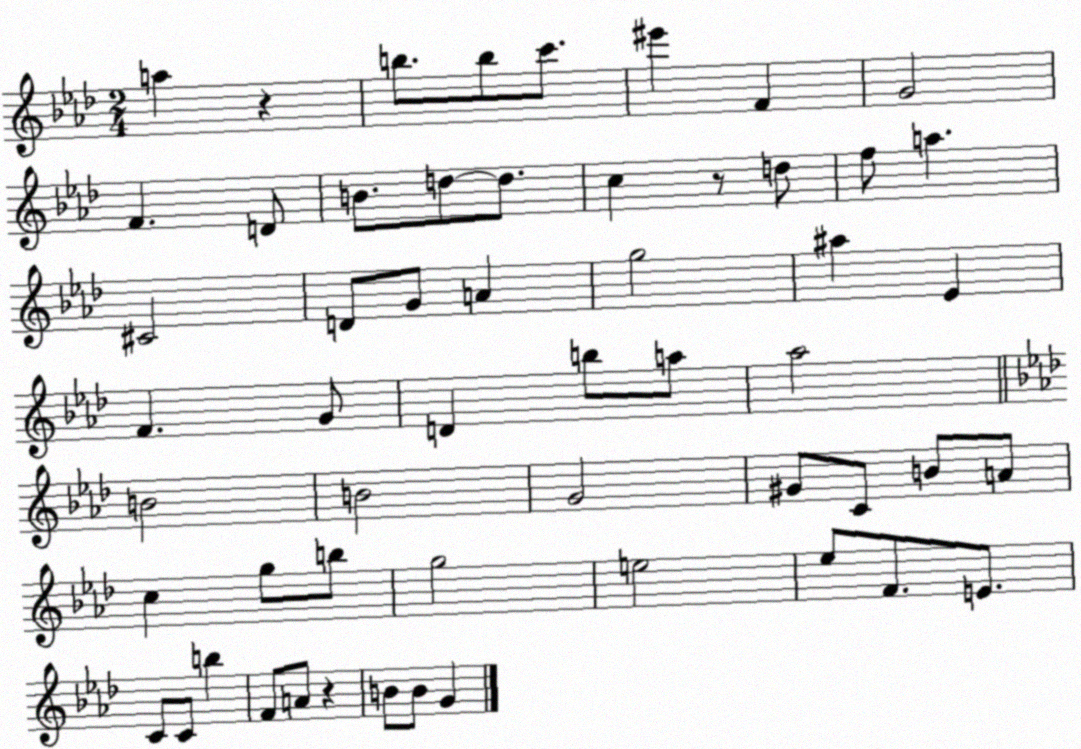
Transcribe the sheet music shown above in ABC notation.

X:1
T:
M:2/4
L:1/8
K:Ab
=a2 z2 | =b3/2 =b c'3/2 | ^e'2 F2 | G4 |
F3 =D | =B3/2 =d- =d3/2 | c2 z =d | f =a3 |
^C4 | =D G =A2 | g4 | ^a2 E2 |
F3 G | =D2 =b =a | a4 ||
K:Ab
=B4 | =B4 | G4 | ^G C =B =A |
c2 g =b | g4 | =e4 | e F3/2 =E3/2 |
C C =b2 | F =A z2 | =B =B G2 |]